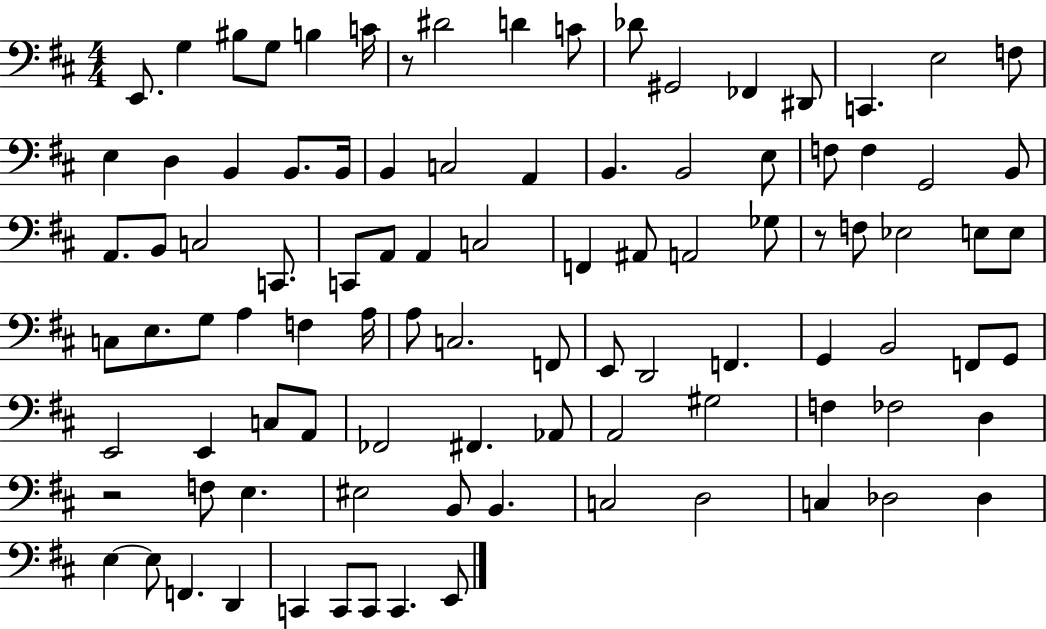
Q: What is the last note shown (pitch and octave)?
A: E2